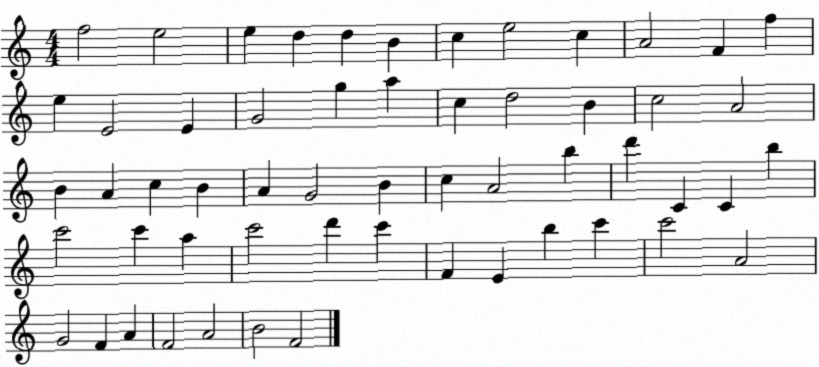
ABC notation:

X:1
T:
M:4/4
L:1/8
K:C
f4 e4 | e2 d2 d2 B2 | c2 e4 c2 | A4 F2 f2 |
e2 E4 E2 | G4 g2 a2 | c2 d4 B2 | c4 A4 |
B2 A2 c2 B2 | A2 G4 B2 | c2 A4 b2 | d'2 C2 C2 b2 |
c'4 c'2 a2 | c'4 d'2 c'2 | F2 E2 b2 c'2 | c'4 A4 |
G4 F2 A2 | F4 A4 | B4 F4 |]